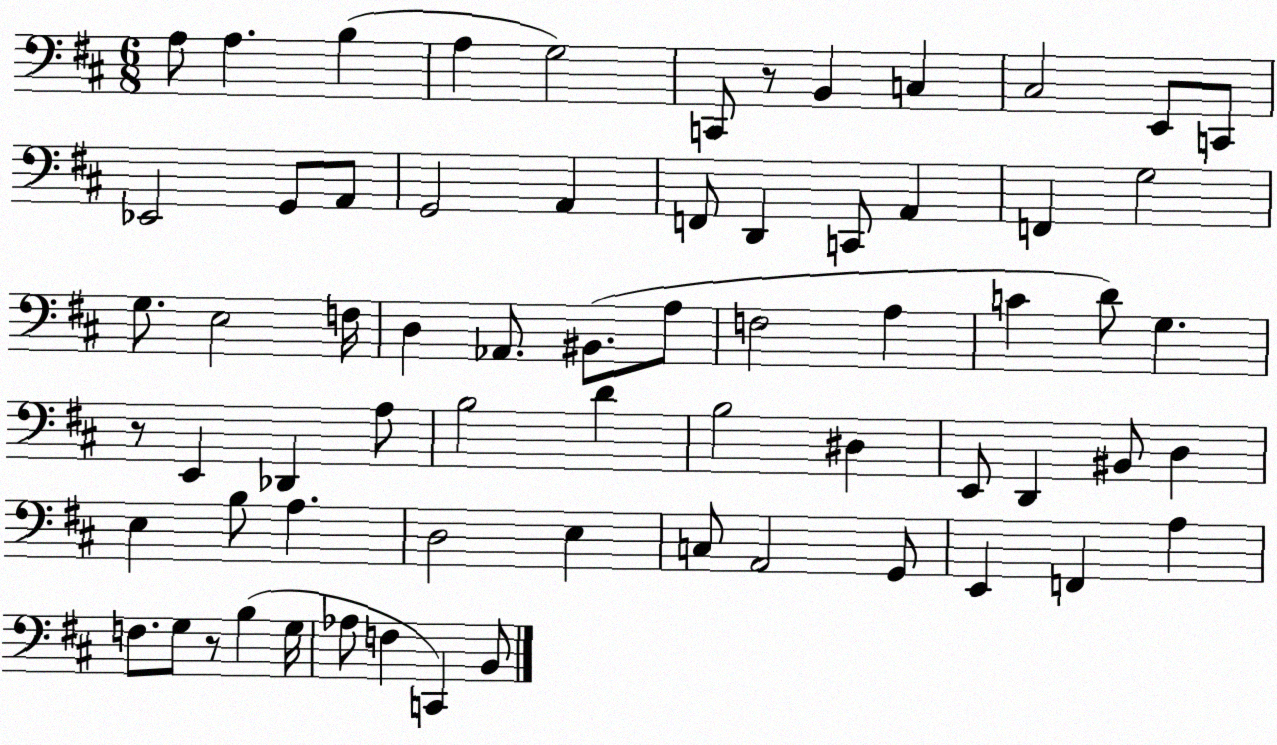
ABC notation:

X:1
T:
M:6/8
L:1/8
K:D clef=bass
A, A,3 (B,2 | A,2 G,4) | =C,, z B,,2 =C,2 | C,4 E,, =C,, |
_E,,4 G,, A,, | G,,4 A,,2 | =F,, D,,2 =C,, A,,2 | =F,,2 G,4 |
G,3/2 E,4 =F,/2 | D,2 _A,,3/2 (^B,,3/2 =A, | =F,4 A,2 | =C2 D) G,3 |
z E,,2 _D,,2 A, | B,4 D2 | B,4 ^D,2 | E,, D,,2 ^B,, D,2 |
E,2 B, A,3 | D,4 E,2 | =C, A,,4 G,, | E,,2 =F,,2 A,2 |
=F,3/2 G, z (B,2 G,/2 | _A, =F,2 =C,,2) B,, |]